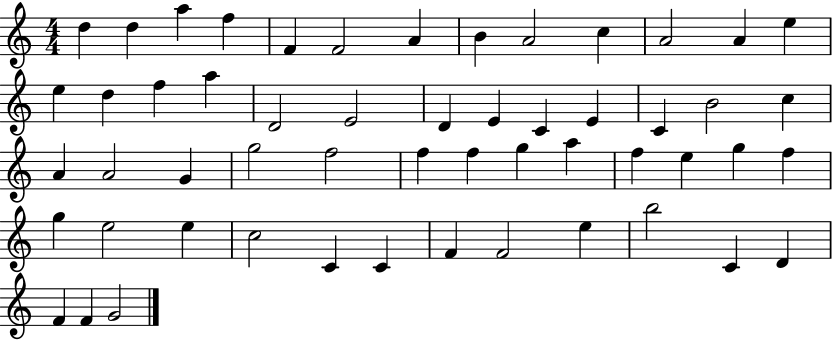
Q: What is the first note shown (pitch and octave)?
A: D5